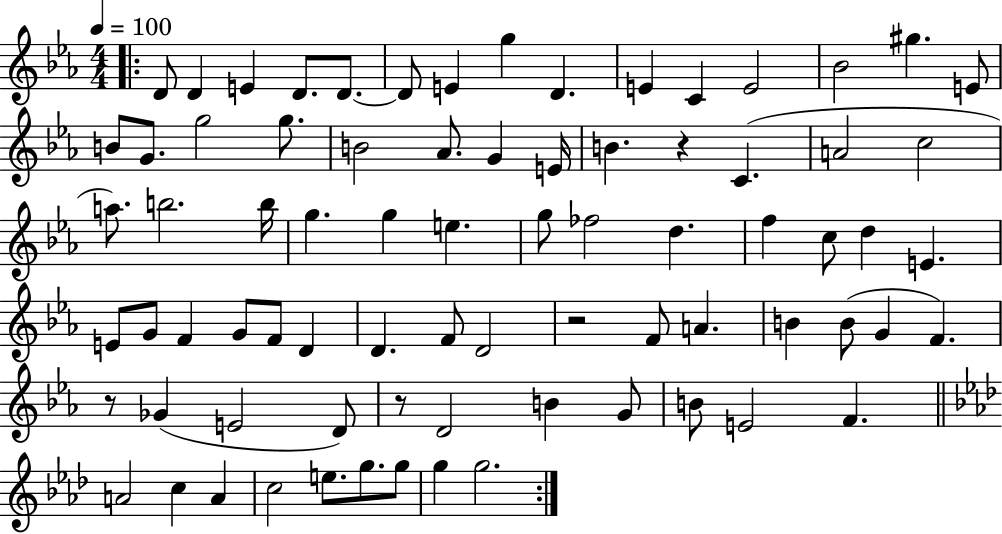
{
  \clef treble
  \numericTimeSignature
  \time 4/4
  \key ees \major
  \tempo 4 = 100
  \repeat volta 2 { \bar ".|:" d'8 d'4 e'4 d'8. d'8.~ | d'8 e'4 g''4 d'4. | e'4 c'4 e'2 | bes'2 gis''4. e'8 | \break b'8 g'8. g''2 g''8. | b'2 aes'8. g'4 e'16 | b'4. r4 c'4.( | a'2 c''2 | \break a''8.) b''2. b''16 | g''4. g''4 e''4. | g''8 fes''2 d''4. | f''4 c''8 d''4 e'4. | \break e'8 g'8 f'4 g'8 f'8 d'4 | d'4. f'8 d'2 | r2 f'8 a'4. | b'4 b'8( g'4 f'4.) | \break r8 ges'4( e'2 d'8) | r8 d'2 b'4 g'8 | b'8 e'2 f'4. | \bar "||" \break \key f \minor a'2 c''4 a'4 | c''2 e''8. g''8. g''8 | g''4 g''2. | }
}